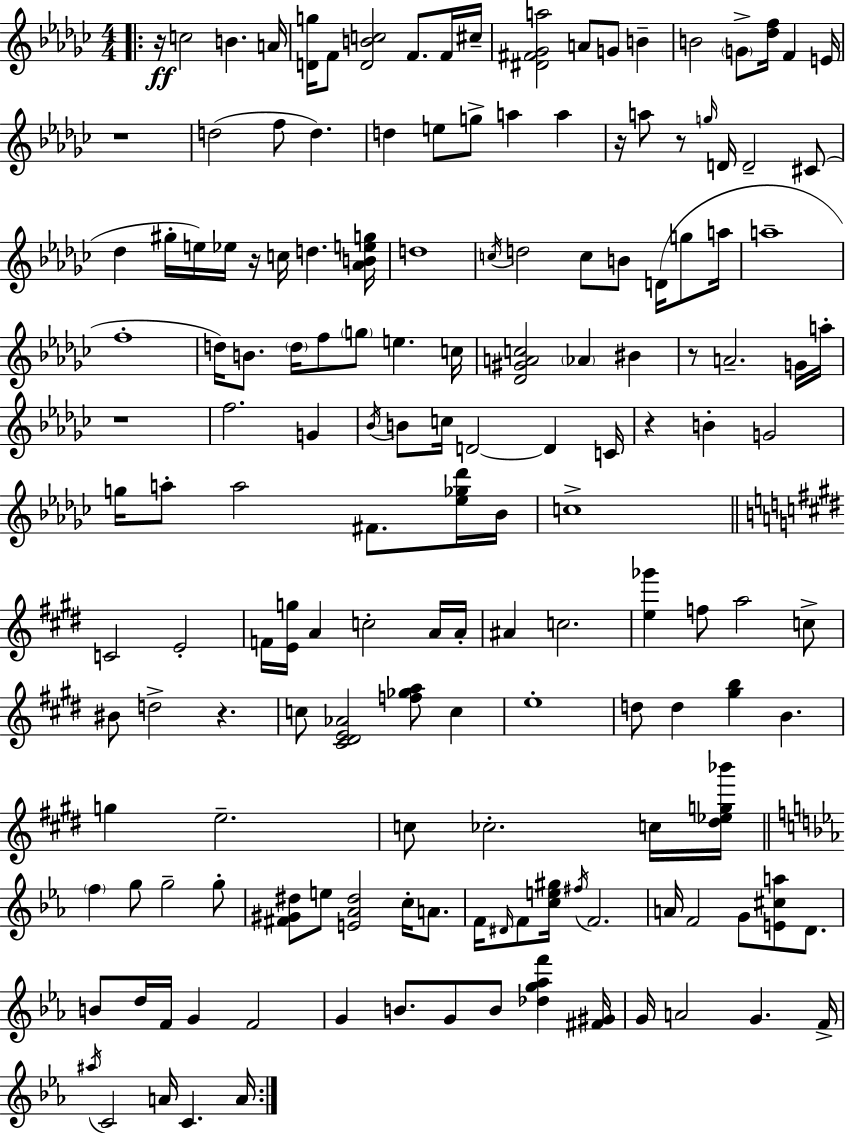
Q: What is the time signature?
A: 4/4